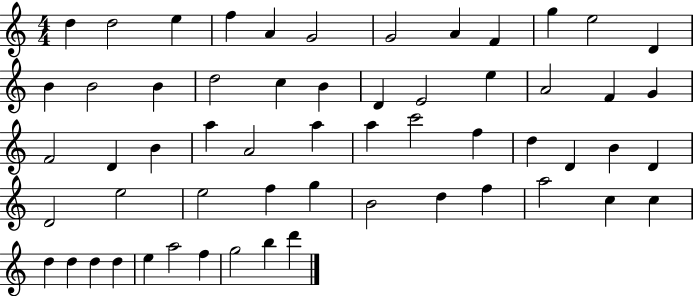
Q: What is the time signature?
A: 4/4